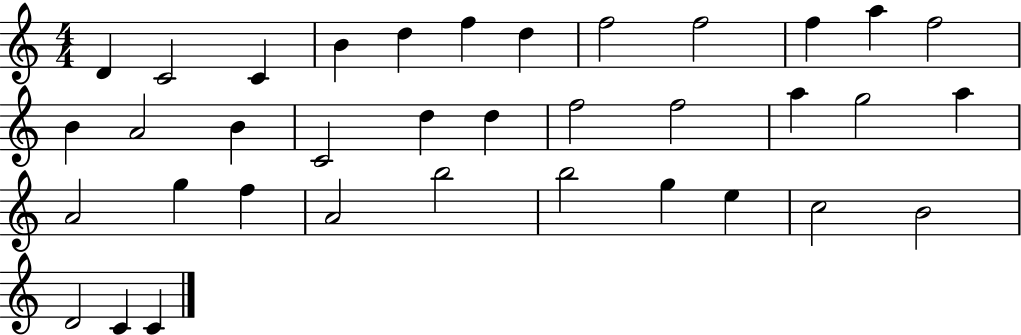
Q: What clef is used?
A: treble